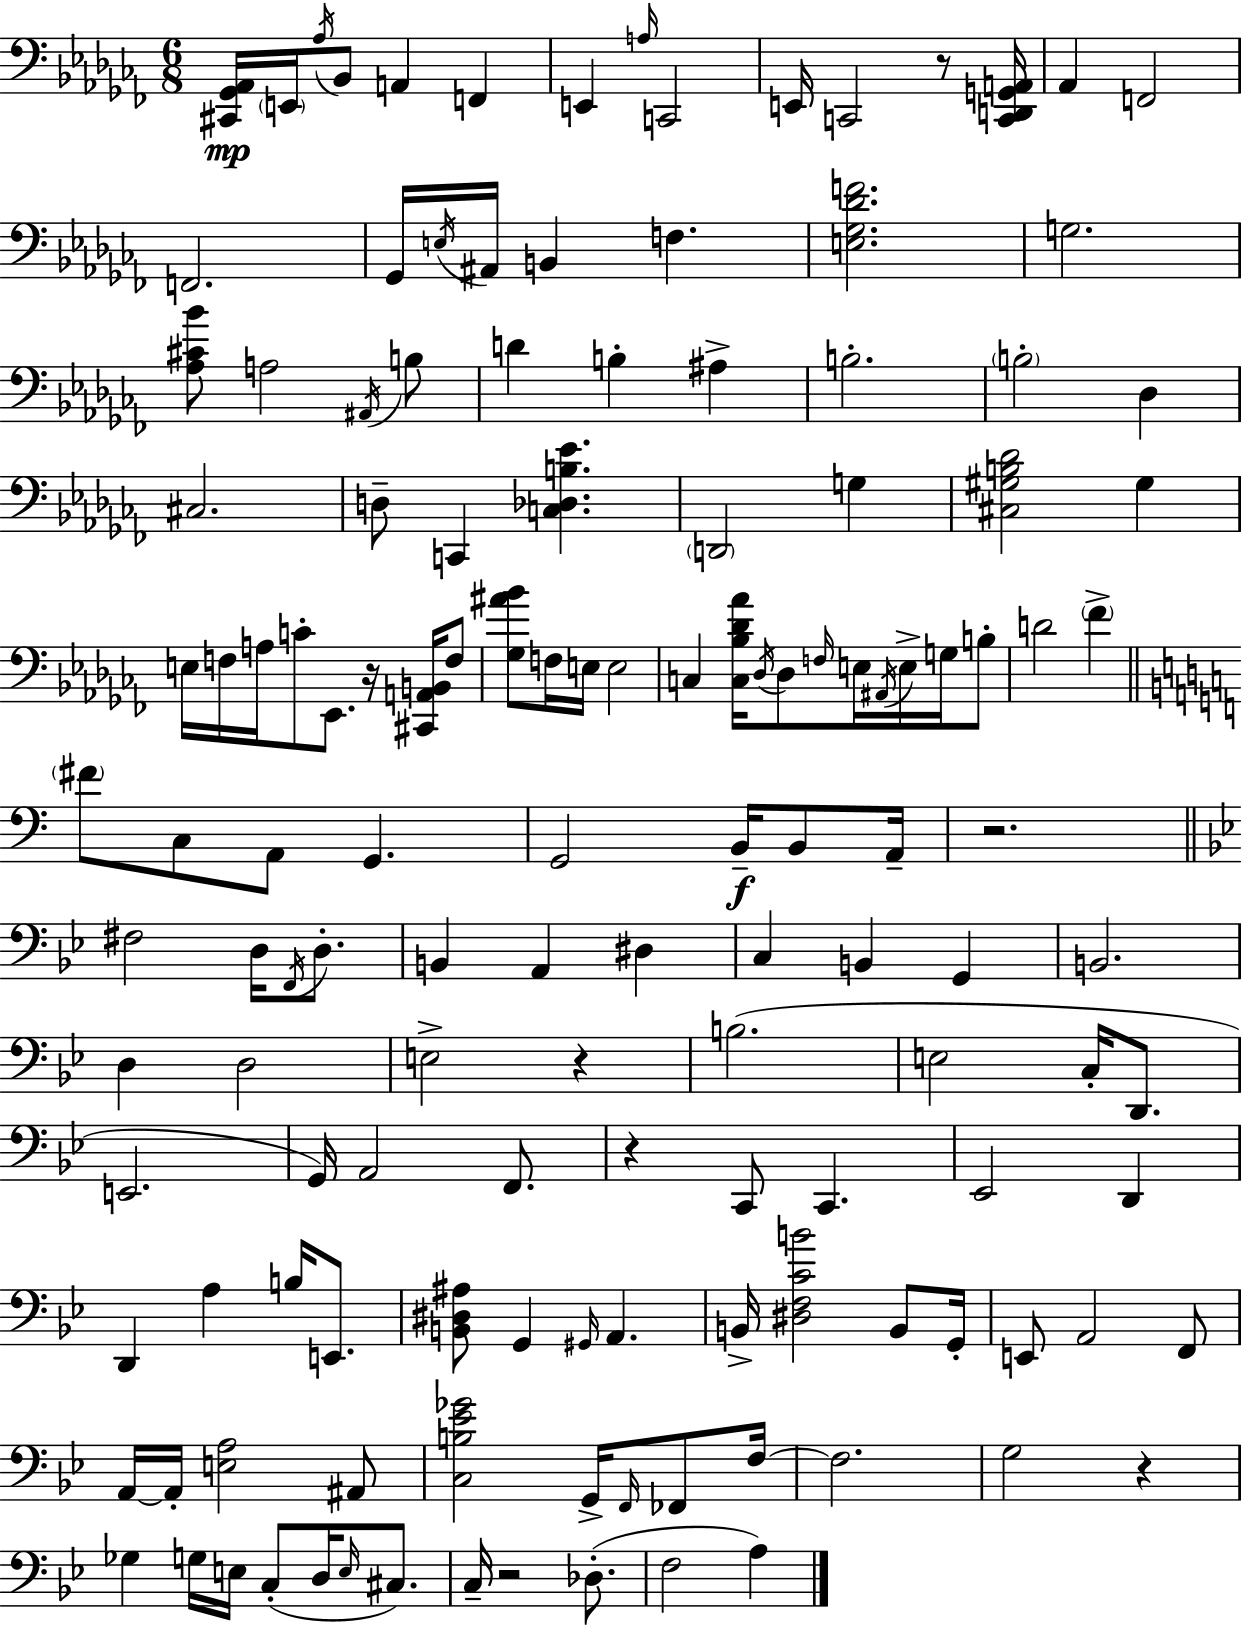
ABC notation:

X:1
T:
M:6/8
L:1/8
K:Abm clef=bass
!mp![^C,,G,,A,,]/2 =E,,/2 {/A,/2} B,, =A,,2 =F,,2 | =E,,2 {=A,/2} =C,,4 | =E,,/2 =C,,4 z [=C,,=D,,=G,,=A,,]/2 | A,,2 =F,,4 |
=F,,6 | G,,/2 {/=E,/2} ^A,,/2 =B,,2 =F,3 | [=E,G,D=F]6 | =G,6 |
[A,^CB] =A,4 {/^A,,/2} =B, | =D2 .=B,2 !accent!^A,2 | .=B,6 | .=B,4 D,2 |
^C,6 | !tenuto!=D, =C,,2 [=C,_D,=B,E]3 | =D,,4 =G,2 | [^C,^G,=B,D]4 ^G,2 |
=E,/2 =F,/2 =A,/2 .=C _E,,3/2 z/2 [^C,,=A,,=B,,]/2 =F, | [G,^AB] =F,/2 =E,/2 =E,4 | =C,2 [=C,B,DA]/2 {/D,/2} D, {=F,/2} =E,/2 {/^A,,/2} !accent!=E,/2 =G,/2 .=B, | =D4 !accent!F2 ||
K:C clef=bass
^F C, A,, G,,3 | G,,4 !f!!tenuto!B,,/2 B,, !tenuto!A,,/2 | z6 ||
K:Bb clef=bass
^F,4 D,/2 {/=F,,/2} .D,3/2 | =B,,2 A,,2 ^D,2 | C,2 =B,,2 G,,2 | =B,,6 |
D,2 D,4 | !accent!=E,4 z2 | (=B,6 | =E,4 .C,/2 D,,3/2 |
=E,,6 | G,,/2) A,,4 F,,3/2 | z2 C,, C,,3 | E,,4 D,,2 |
D,,2 A,2 =B,/2 =E,,3/2 | [=B,,^D,^A,] G,,2 {^G,,/2} =A,,3 | !accent!=B,,/2 [^D,F,C=B]4 =B,, .G,,/2 | =E,, A,,4 F,, |
A,,/2- .A,,/2 [=E,A,]4 ^A,, | [C,=B,E_G]4 !accent!=G,,/2 {F,,/2} _F,, =F,/2- | F,6 | G,4 z2 |
_G,2 =G,/2 =E,/2 (.C, D,/2 {=E,/2} ^C,3/2) | !tenuto!C,/2 z4 (._D,3/2 | F,4 A,2) |]